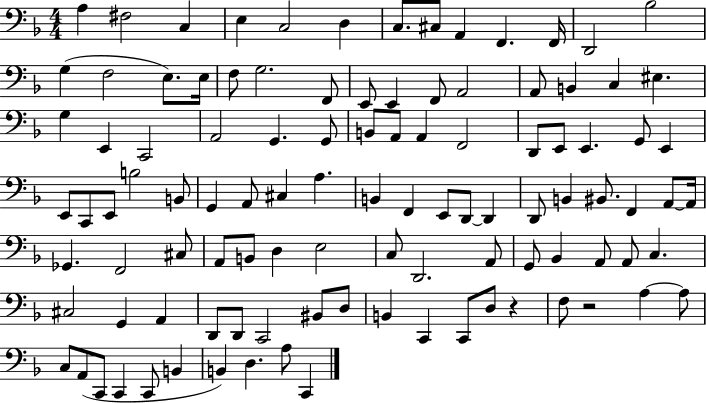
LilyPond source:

{
  \clef bass
  \numericTimeSignature
  \time 4/4
  \key f \major
  a4 fis2 c4 | e4 c2 d4 | c8. cis8 a,4 f,4. f,16 | d,2 bes2 | \break g4( f2 e8.) e16 | f8 g2. f,8 | e,8 e,4 f,8 a,2 | a,8 b,4 c4 eis4. | \break g4 e,4 c,2 | a,2 g,4. g,8 | b,8 a,8 a,4 f,2 | d,8 e,8 e,4. g,8 e,4 | \break e,8 c,8 e,8 b2 b,8 | g,4 a,8 cis4 a4. | b,4 f,4 e,8 d,8~ d,4 | d,8 b,4 bis,8. f,4 a,8~ a,16 | \break ges,4. f,2 cis8 | a,8 b,8 d4 e2 | c8 d,2. a,8 | g,8 bes,4 a,8 a,8 c4. | \break cis2 g,4 a,4 | d,8 d,8 c,2 bis,8 d8 | b,4 c,4 c,8 d8 r4 | f8 r2 a4~ a8 | \break c8 a,8( c,8 c,4 c,8 b,4 | b,4) d4. a8 c,4 | \bar "|."
}